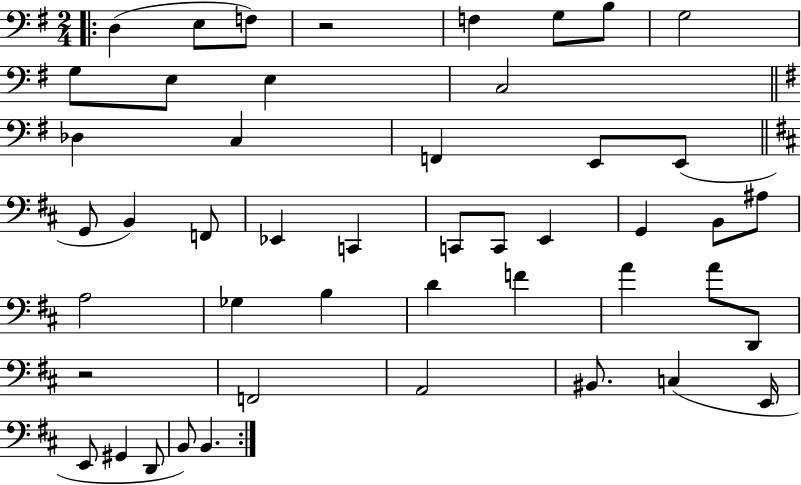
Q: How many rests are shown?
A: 2